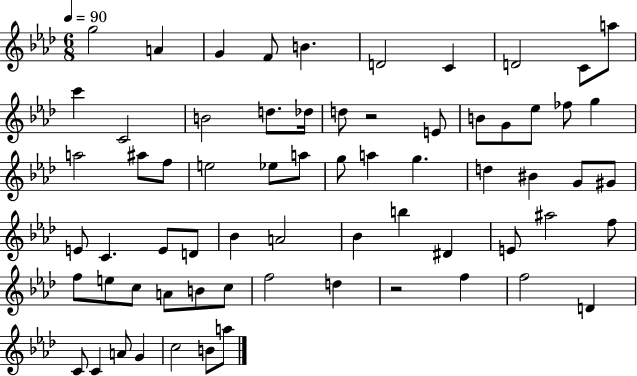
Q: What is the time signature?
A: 6/8